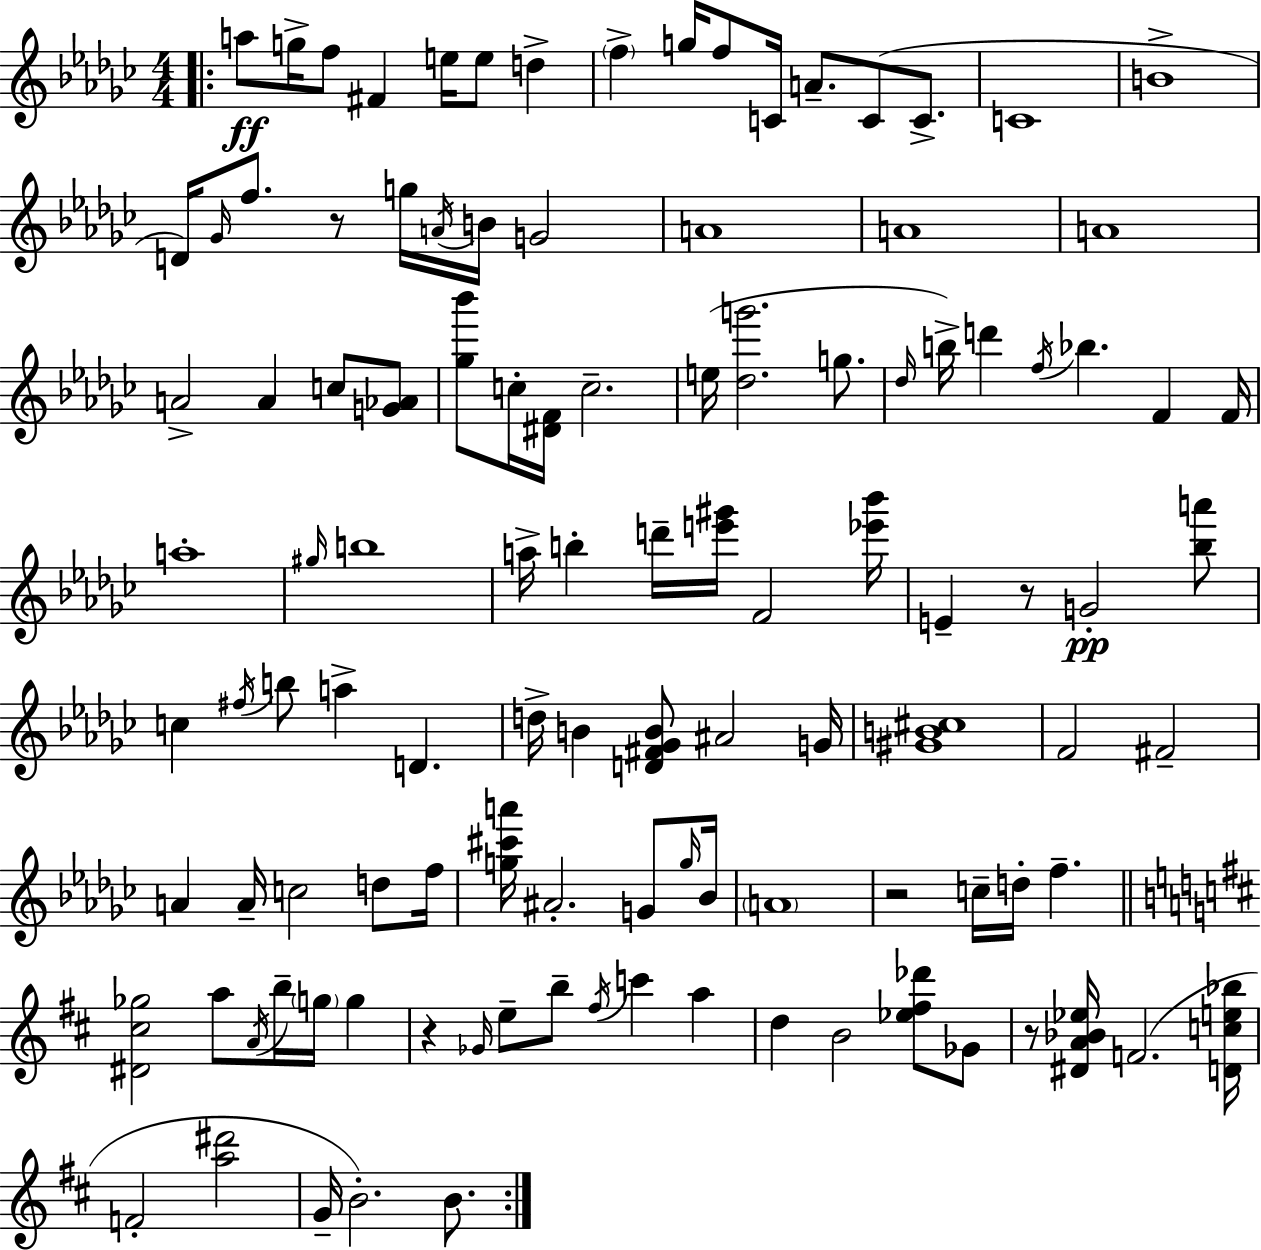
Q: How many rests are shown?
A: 5